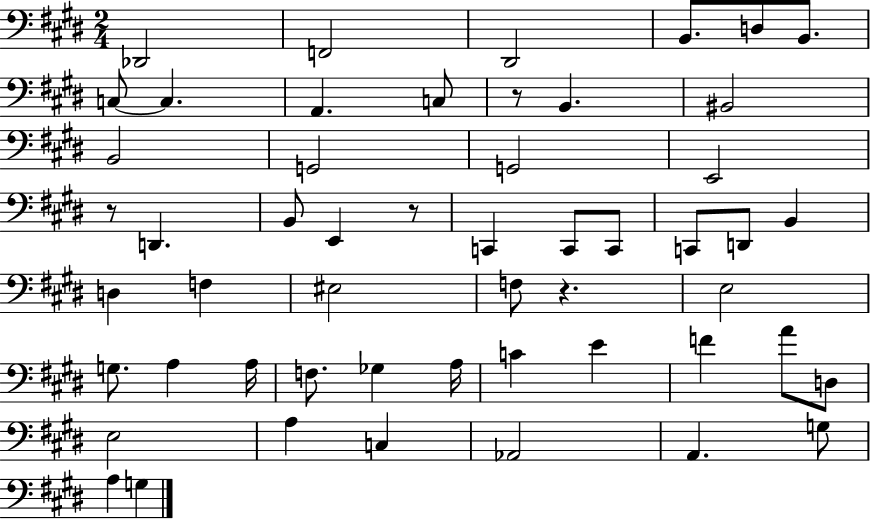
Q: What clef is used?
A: bass